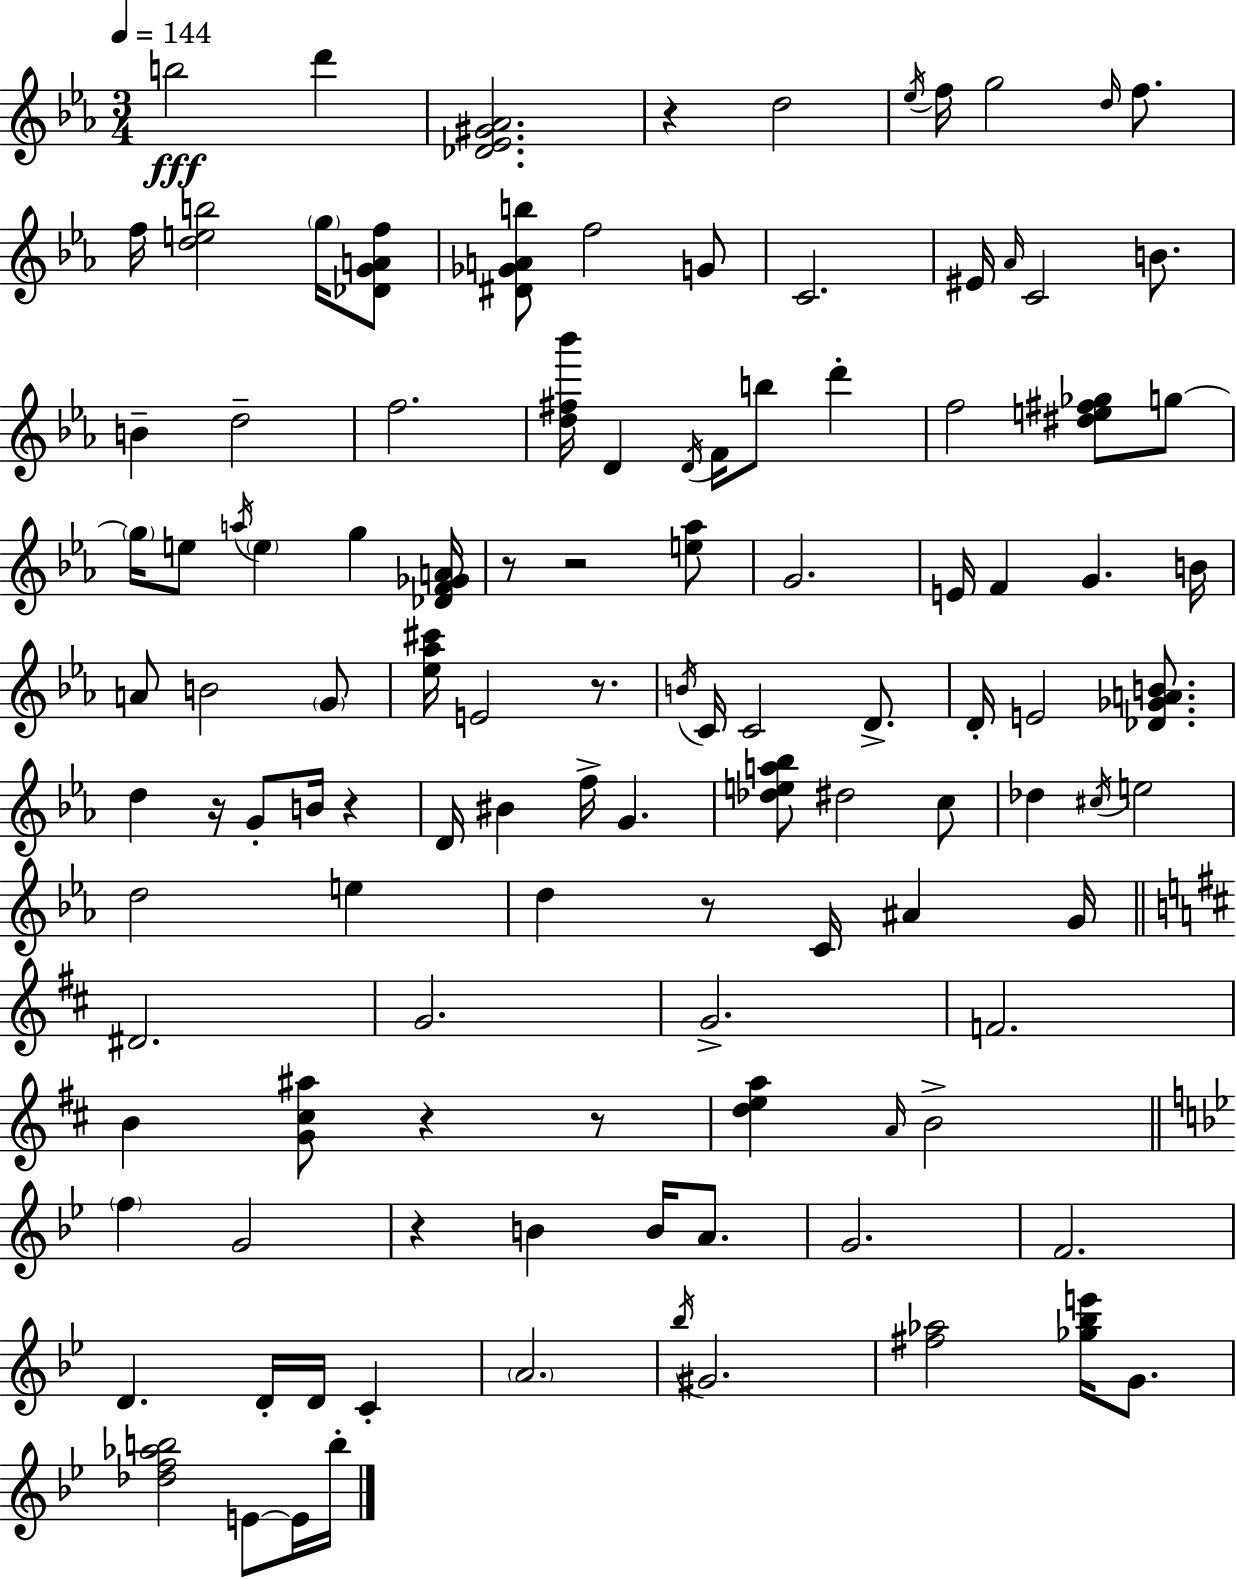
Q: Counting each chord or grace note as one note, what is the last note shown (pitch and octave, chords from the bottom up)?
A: B5